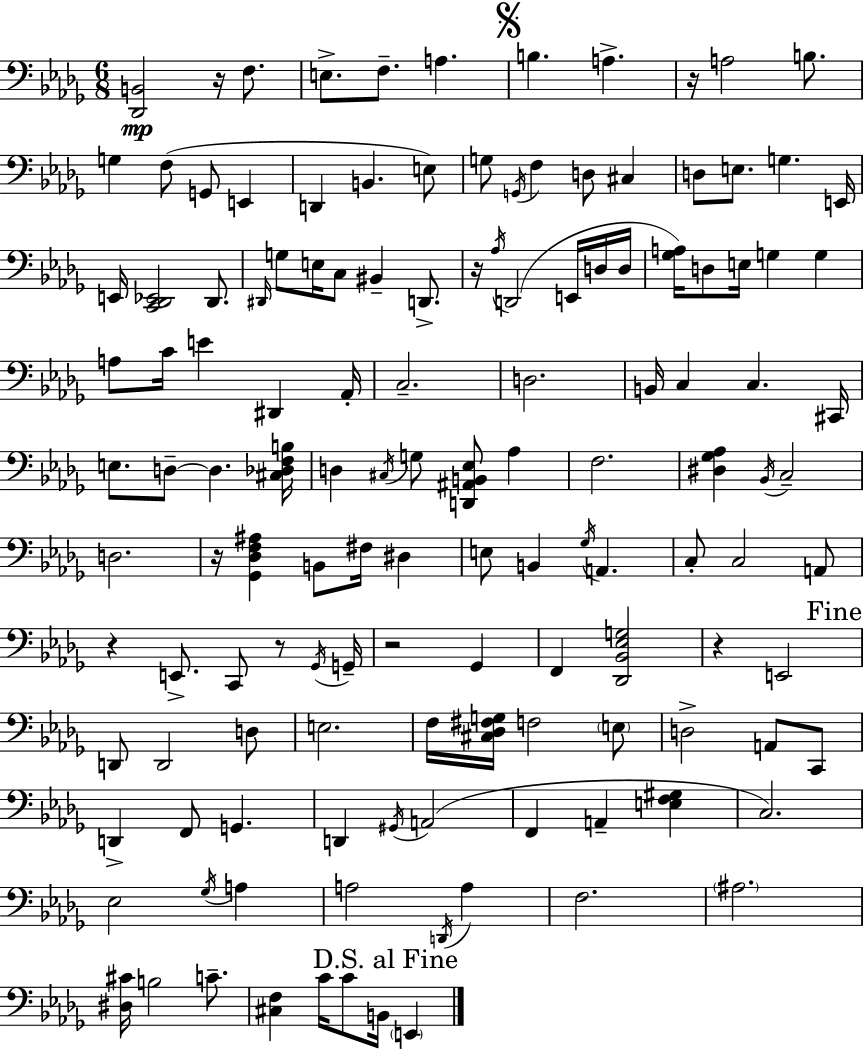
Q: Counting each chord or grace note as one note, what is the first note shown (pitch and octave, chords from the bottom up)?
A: [Db2,B2]